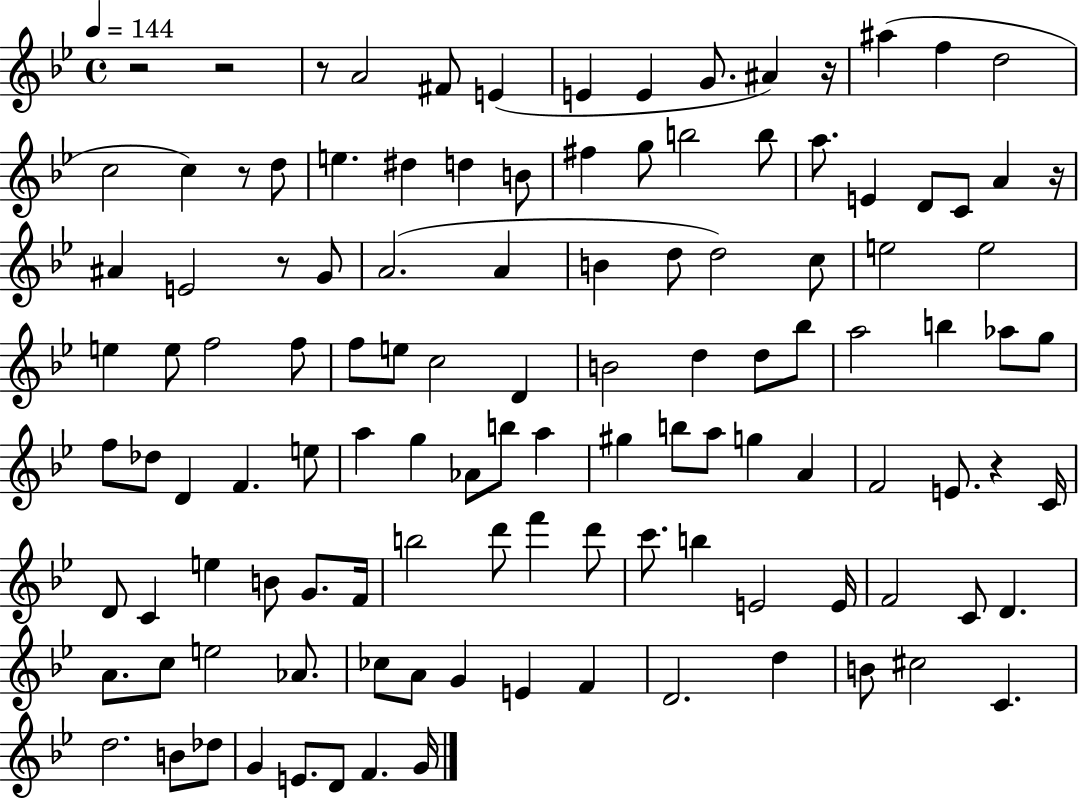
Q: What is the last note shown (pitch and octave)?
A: G4